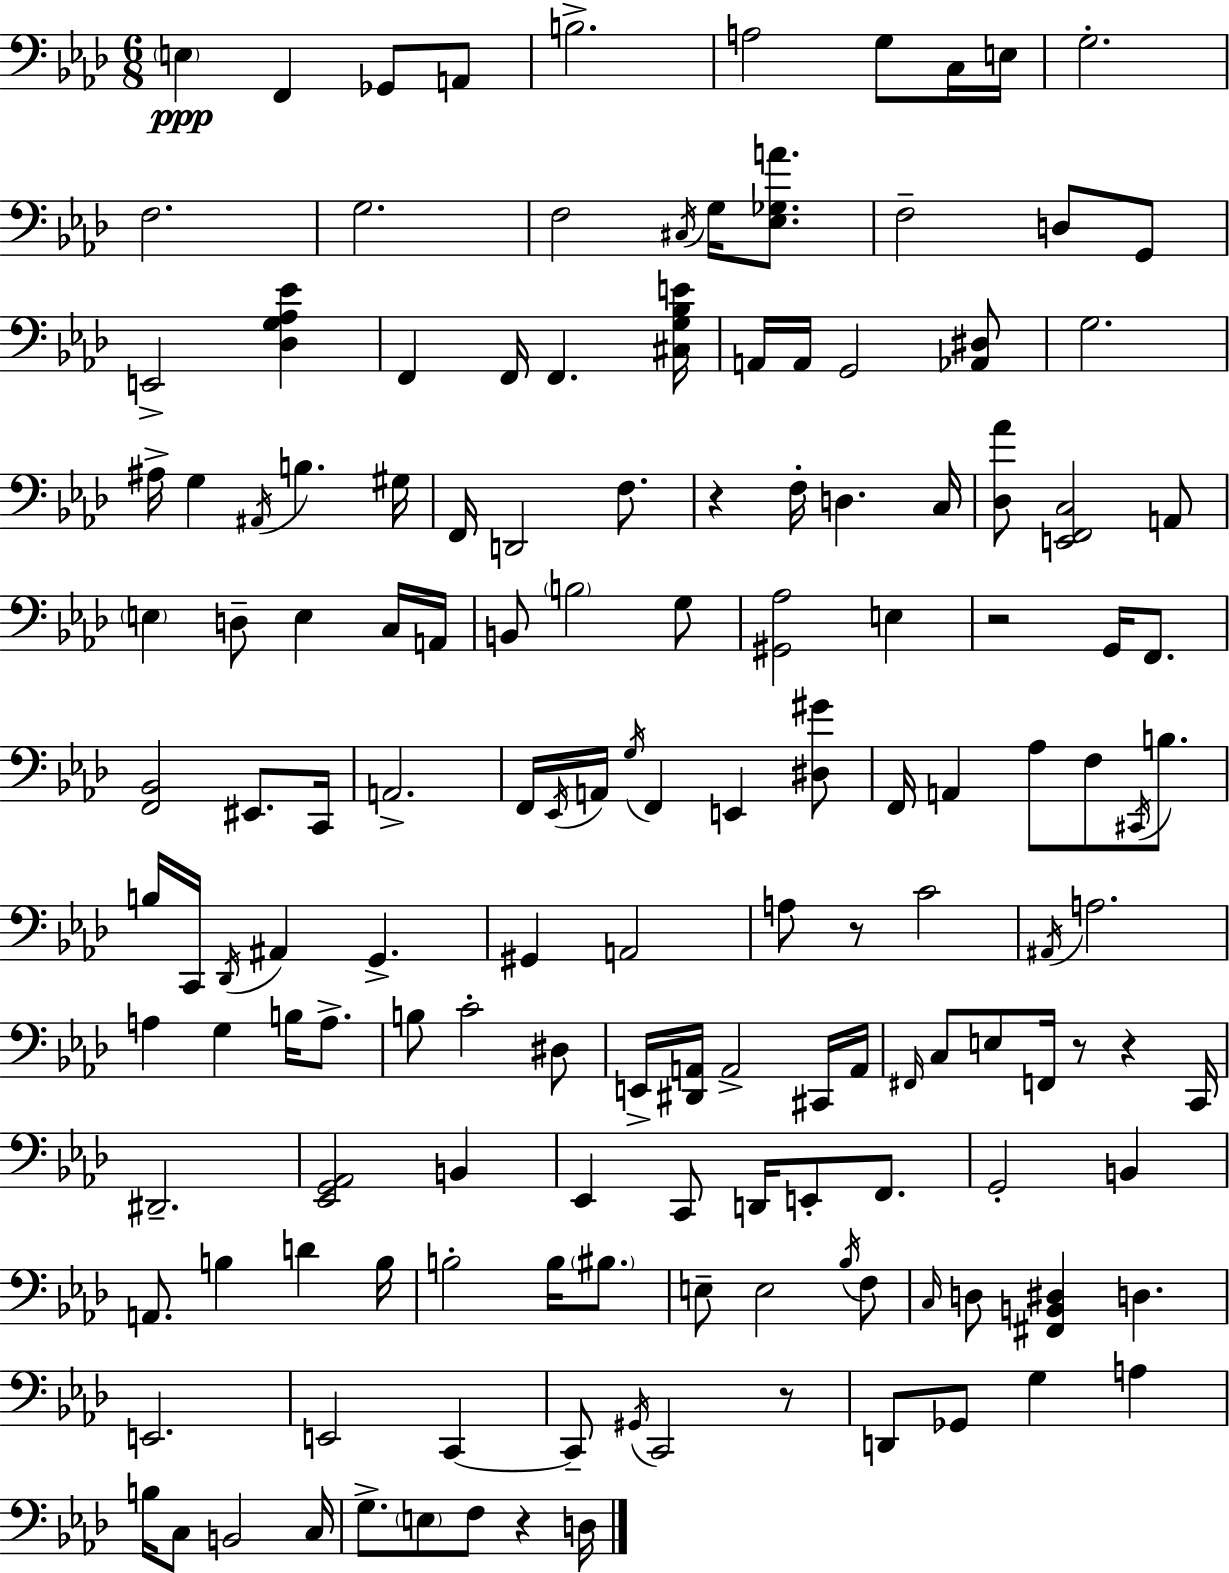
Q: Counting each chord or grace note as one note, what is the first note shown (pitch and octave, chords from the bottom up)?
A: E3